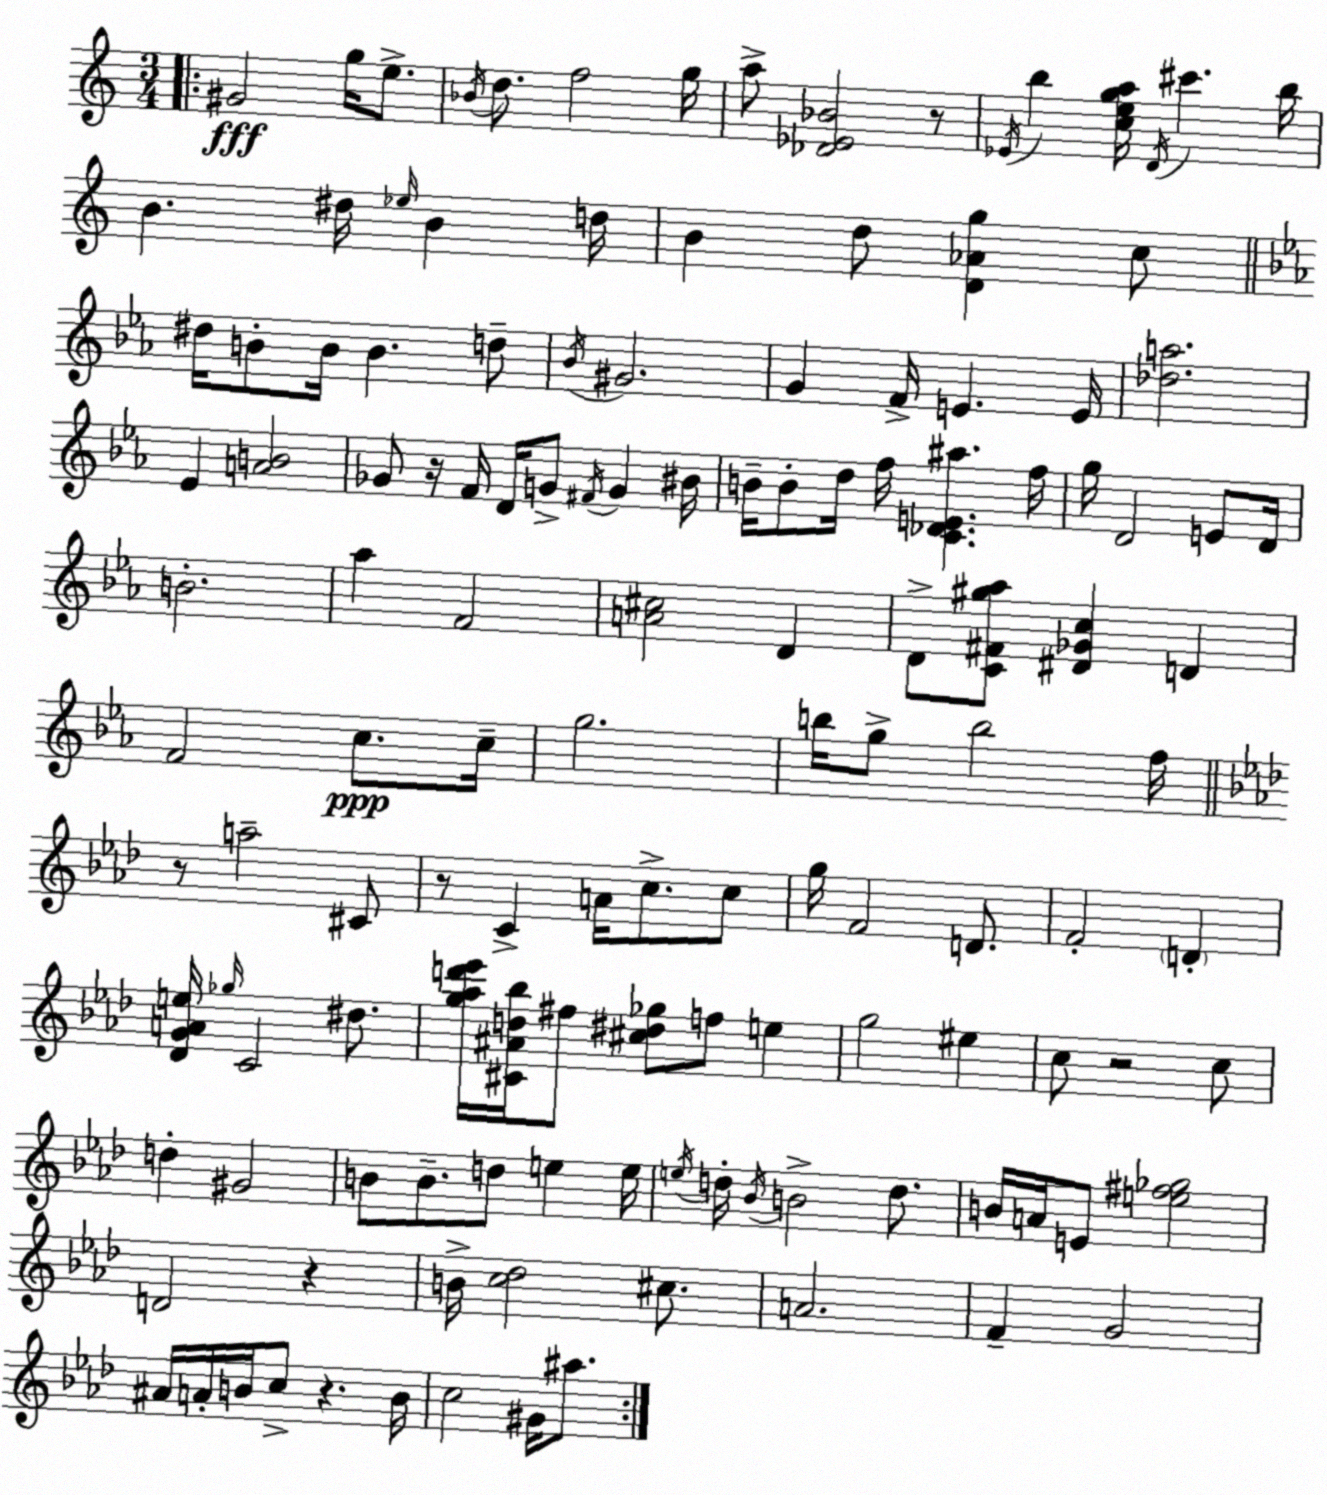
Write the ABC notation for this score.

X:1
T:
M:3/4
L:1/8
K:Am
|: !fff!^G4 =g/2 !accent!e3/2 | {/_B/2} d3/2 f4 g/2 | !accent!a [_D_E_B]4 z | {/_E/2} b2 [c=ega]/2 {/D/2} ^c'3 b/2 |
B3 ^d/2 {_e/2} B2 =d/2 | B2 d [D_Ag]2 c ||
K:Eb
^d/2 .=B =B/2 =B3 !tenuto!=d | {/B/2} ^G6 | G2 !accent!F/2 =E3 =E/2 | [_d=a]6 |
E2 [=A=B]4 | _G z/2 F/2 D/2 !accent!=G {/^F/2} =G2 ^B/2 | !tenuto!=B/2 .=B d/2 f/2 [C_D=E^a]3 f/2 | g/2 D4 =E D/2 |
.=B6 | a2 F4 | [=A^c]4 D2 | !accent!D [C^F^ga] [^D_Gc]2 =D2 |
F4 !ppp!c3/2 !tenuto!c/2 | g6 | =b/2 !accent!g =b4 f/2 ||
K:Fm
z !tenuto!=a4 ^C | z !accent!C2 =A/2 !accent!c3/2 c | g/2 F4 =D3/2 | .F4 .=D2 |
[DG=A=e]/2 {_g/2} C4 ^d3/2 | [ga=d'e']/2 [^C^A=db]/2 ^f [^c^d_g] =f =e2 | g4 ^e2 | c z4 c |
.=d2 ^G4 | =B !tenuto!=B3/2 =d =e2 =e/2 | {/=e/2} .=d/2 {/B/2} !accent!=B4 =d3/2 | =B/2 =A/2 =E [=e^f_g]4 |
=D4 z2 | !accent!=B/2 [cd]4 ^c3/2 | =A6 | !tenuto!F2 G4 |
^A/2 .=A/2 =B/2 !accent!c z3 =B/2 | c4 ^G/2 ^a3/2 :|